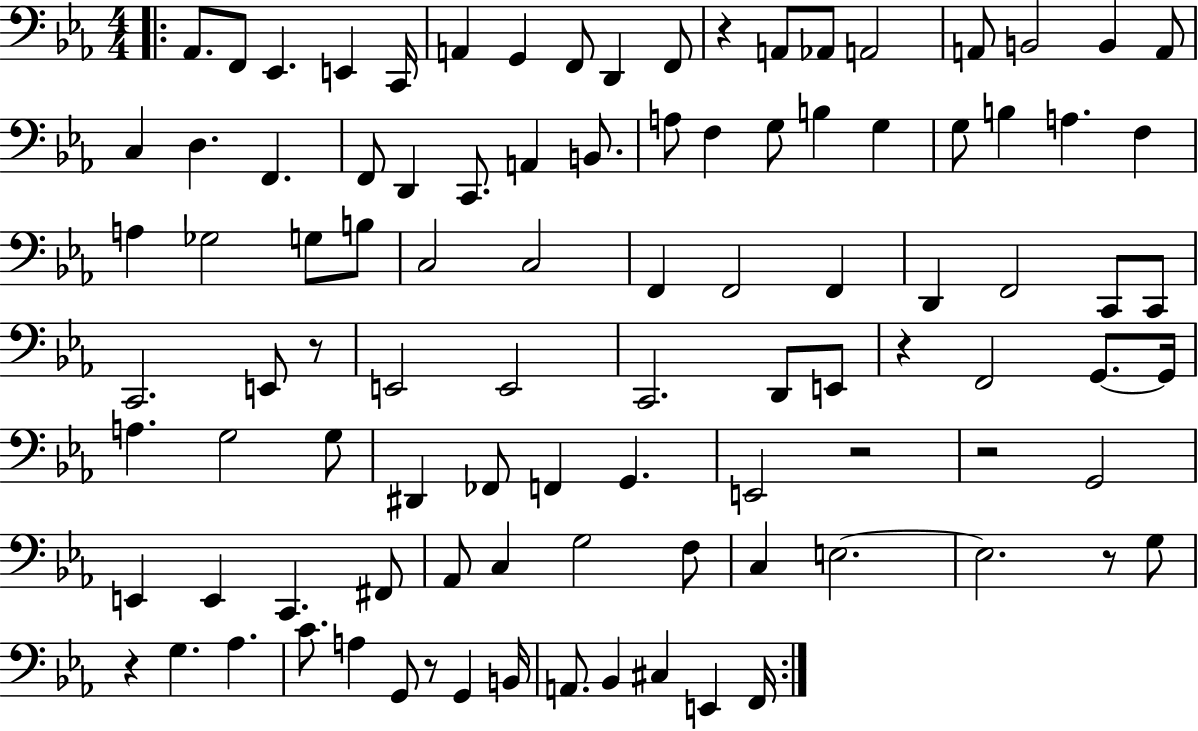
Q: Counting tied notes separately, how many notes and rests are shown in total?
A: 98